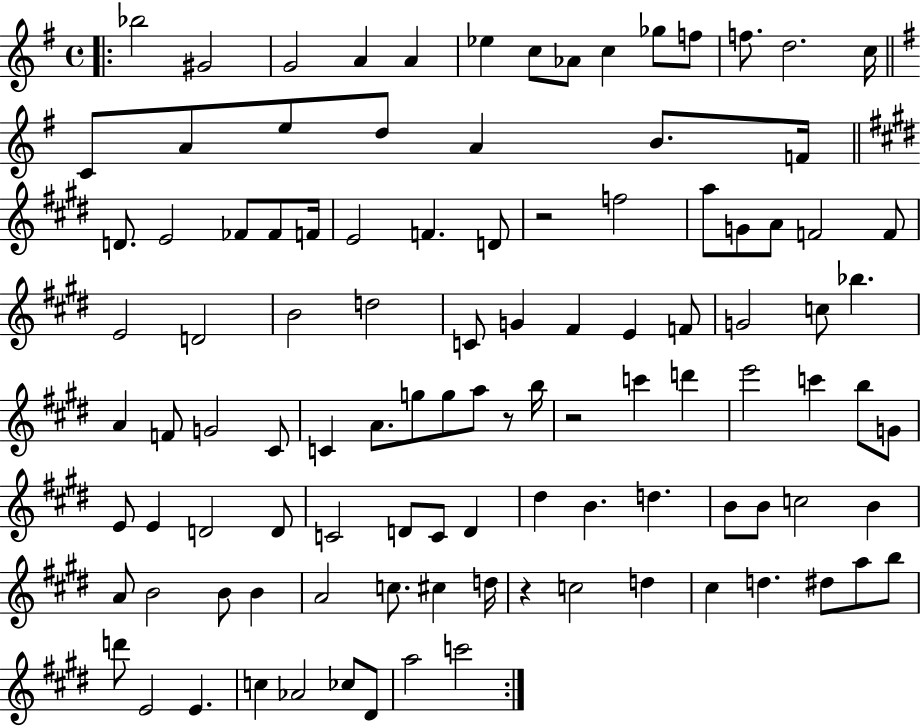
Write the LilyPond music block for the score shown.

{
  \clef treble
  \time 4/4
  \defaultTimeSignature
  \key g \major
  \repeat volta 2 { \bar ".|:" bes''2 gis'2 | g'2 a'4 a'4 | ees''4 c''8 aes'8 c''4 ges''8 f''8 | f''8. d''2. c''16 | \break \bar "||" \break \key e \minor c'8 a'8 e''8 d''8 a'4 b'8. f'16 | \bar "||" \break \key e \major d'8. e'2 fes'8 fes'8 f'16 | e'2 f'4. d'8 | r2 f''2 | a''8 g'8 a'8 f'2 f'8 | \break e'2 d'2 | b'2 d''2 | c'8 g'4 fis'4 e'4 f'8 | g'2 c''8 bes''4. | \break a'4 f'8 g'2 cis'8 | c'4 a'8. g''8 g''8 a''8 r8 b''16 | r2 c'''4 d'''4 | e'''2 c'''4 b''8 g'8 | \break e'8 e'4 d'2 d'8 | c'2 d'8 c'8 d'4 | dis''4 b'4. d''4. | b'8 b'8 c''2 b'4 | \break a'8 b'2 b'8 b'4 | a'2 c''8. cis''4 d''16 | r4 c''2 d''4 | cis''4 d''4. dis''8 a''8 b''8 | \break d'''8 e'2 e'4. | c''4 aes'2 ces''8 dis'8 | a''2 c'''2 | }
}